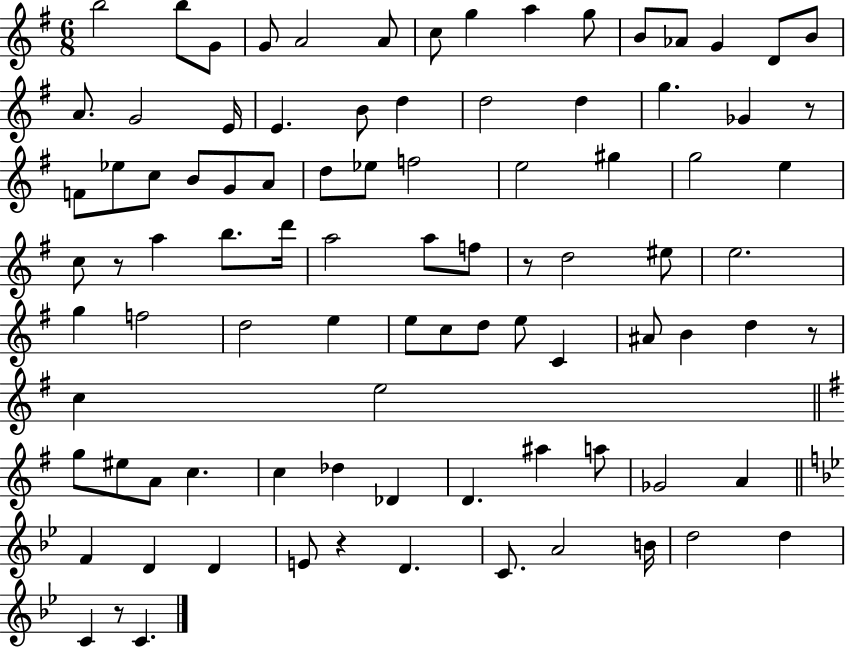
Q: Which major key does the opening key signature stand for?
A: G major